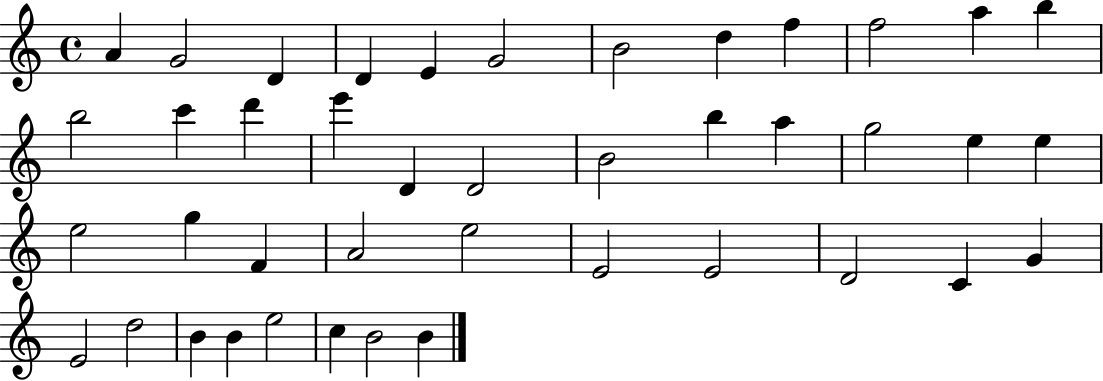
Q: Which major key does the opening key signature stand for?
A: C major